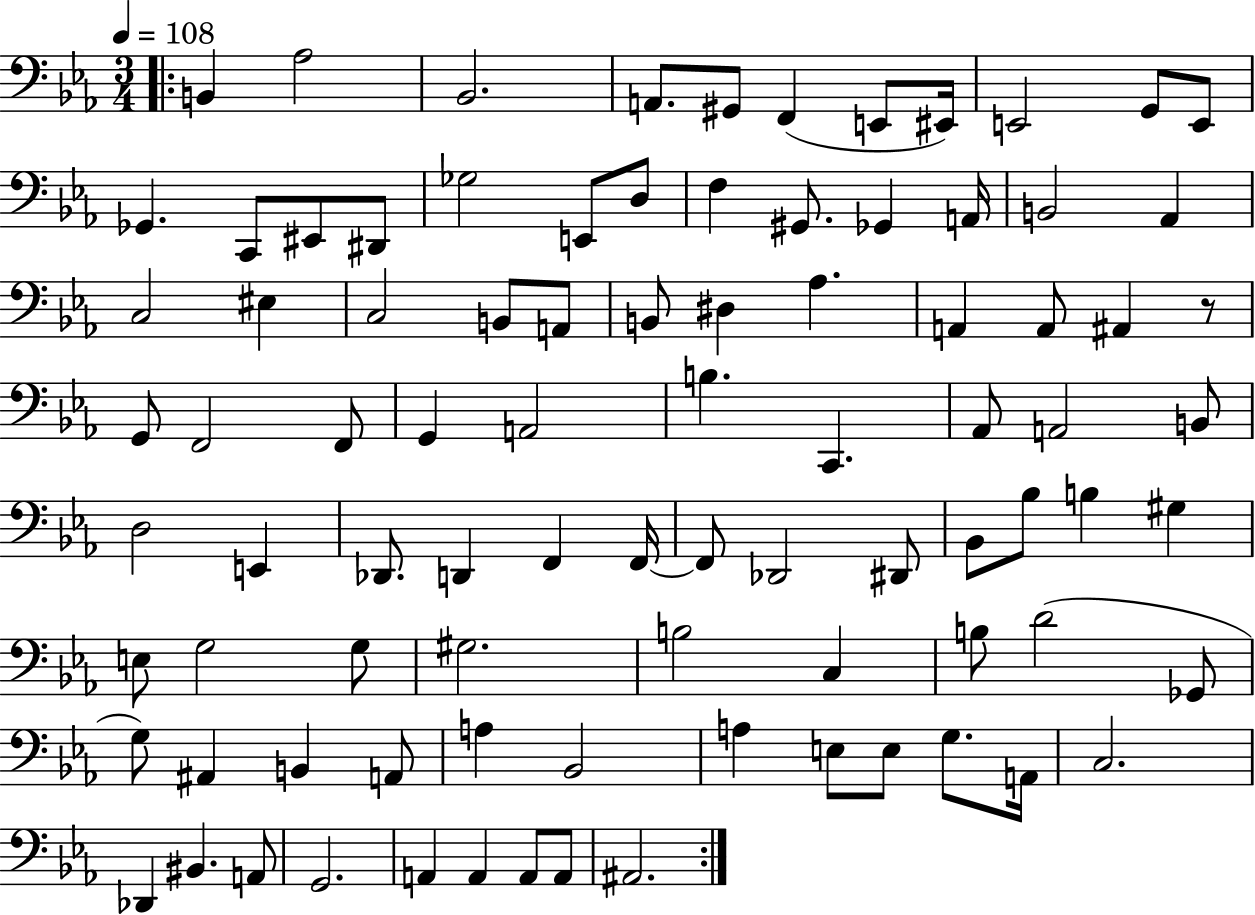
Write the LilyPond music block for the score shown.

{
  \clef bass
  \numericTimeSignature
  \time 3/4
  \key ees \major
  \tempo 4 = 108
  \repeat volta 2 { \bar ".|:" b,4 aes2 | bes,2. | a,8. gis,8 f,4( e,8 eis,16) | e,2 g,8 e,8 | \break ges,4. c,8 eis,8 dis,8 | ges2 e,8 d8 | f4 gis,8. ges,4 a,16 | b,2 aes,4 | \break c2 eis4 | c2 b,8 a,8 | b,8 dis4 aes4. | a,4 a,8 ais,4 r8 | \break g,8 f,2 f,8 | g,4 a,2 | b4. c,4. | aes,8 a,2 b,8 | \break d2 e,4 | des,8. d,4 f,4 f,16~ | f,8 des,2 dis,8 | bes,8 bes8 b4 gis4 | \break e8 g2 g8 | gis2. | b2 c4 | b8 d'2( ges,8 | \break g8) ais,4 b,4 a,8 | a4 bes,2 | a4 e8 e8 g8. a,16 | c2. | \break des,4 bis,4. a,8 | g,2. | a,4 a,4 a,8 a,8 | ais,2. | \break }
}